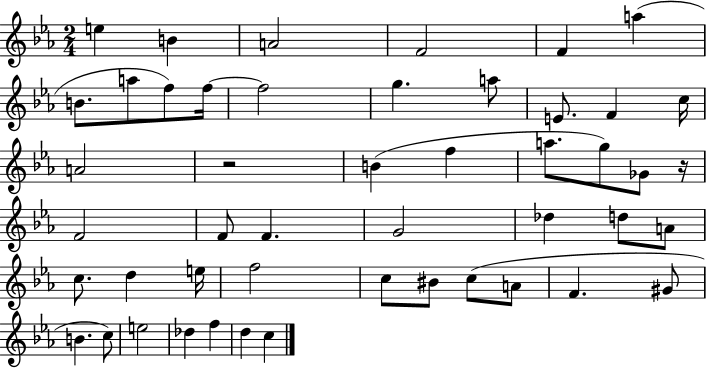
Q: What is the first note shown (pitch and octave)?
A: E5